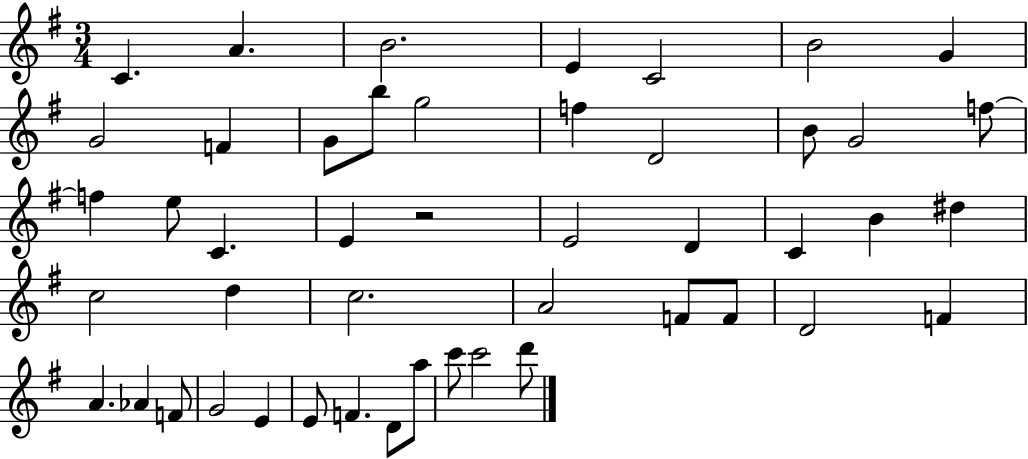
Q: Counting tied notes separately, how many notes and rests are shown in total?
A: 47